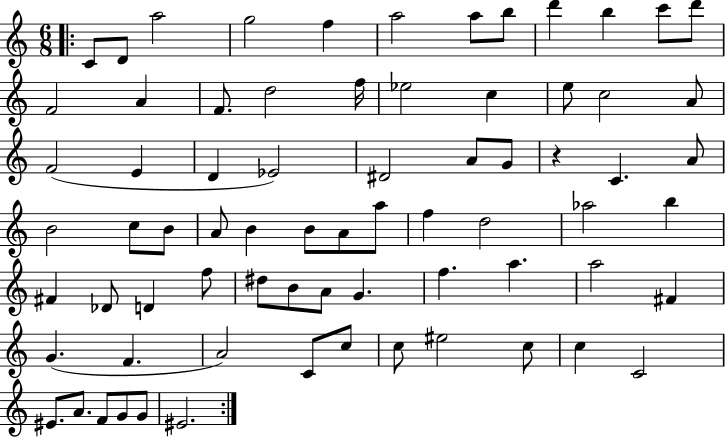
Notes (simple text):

C4/e D4/e A5/h G5/h F5/q A5/h A5/e B5/e D6/q B5/q C6/e D6/e F4/h A4/q F4/e. D5/h F5/s Eb5/h C5/q E5/e C5/h A4/e F4/h E4/q D4/q Eb4/h D#4/h A4/e G4/e R/q C4/q. A4/e B4/h C5/e B4/e A4/e B4/q B4/e A4/e A5/e F5/q D5/h Ab5/h B5/q F#4/q Db4/e D4/q F5/e D#5/e B4/e A4/e G4/q. F5/q. A5/q. A5/h F#4/q G4/q. F4/q. A4/h C4/e C5/e C5/e E#5/h C5/e C5/q C4/h E#4/e. A4/e. F4/e G4/e G4/e E#4/h.